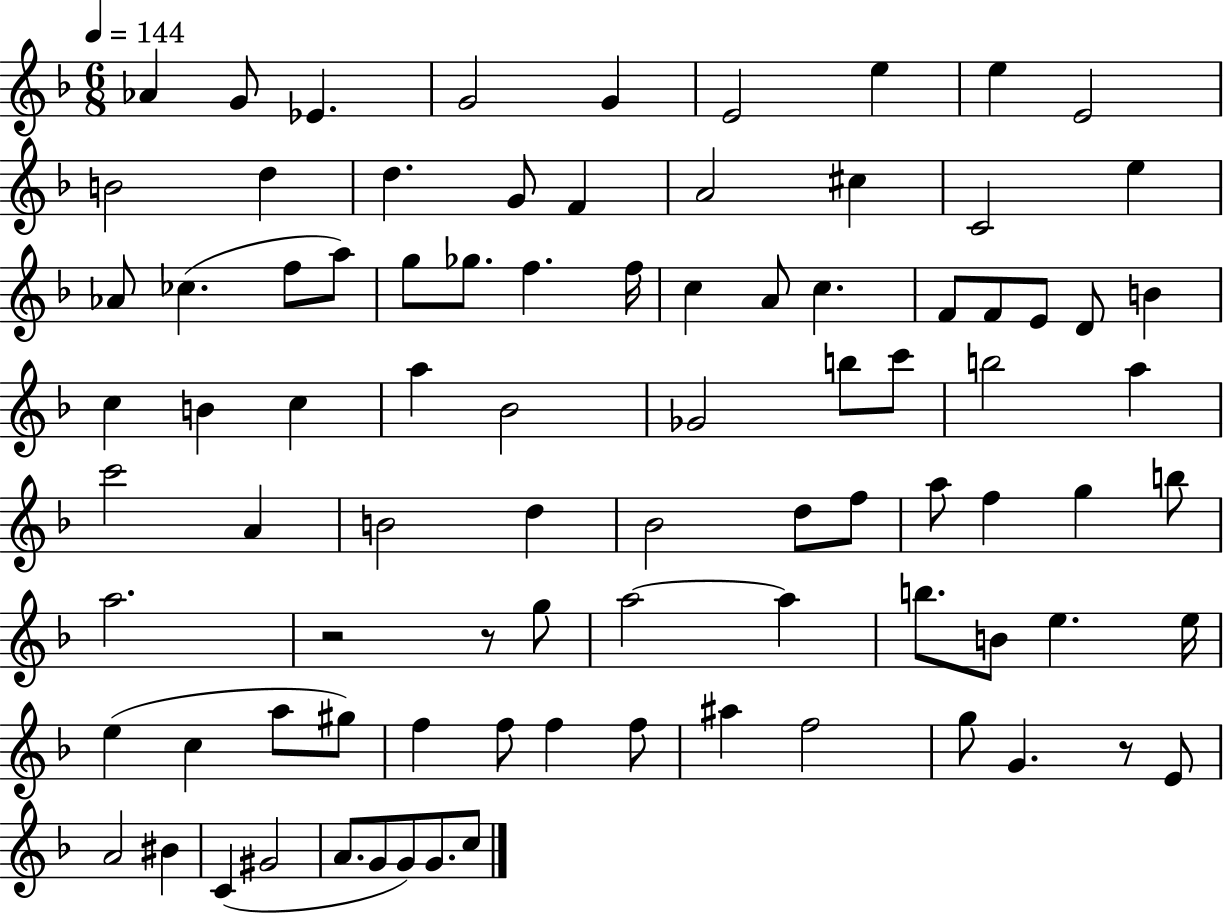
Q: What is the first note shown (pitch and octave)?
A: Ab4